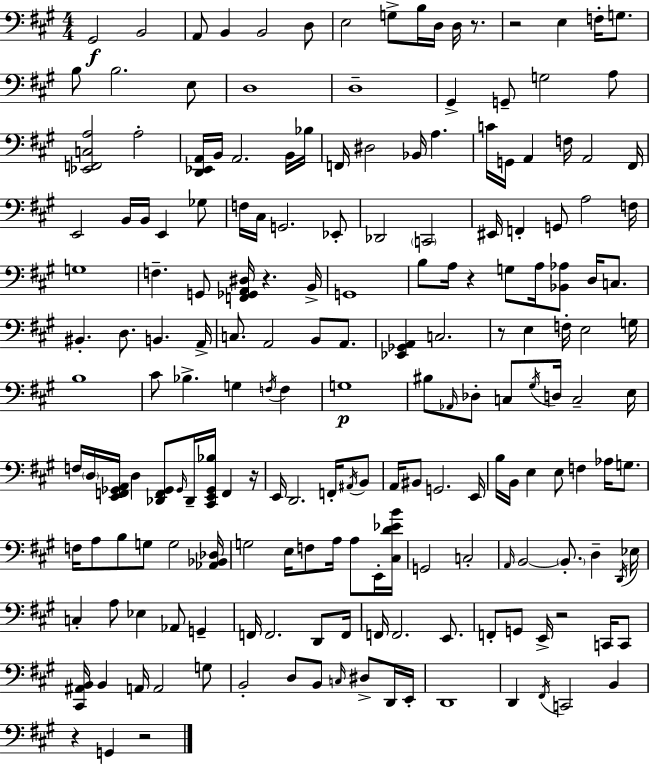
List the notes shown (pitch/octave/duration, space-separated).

G#2/h B2/h A2/e B2/q B2/h D3/e E3/h G3/e B3/s D3/s D3/s R/e. R/h E3/q F3/s G3/e. B3/e B3/h. E3/e D3/w D3/w G#2/q G2/e G3/h A3/e [Eb2,F2,C3,A3]/h A3/h [D2,Eb2,A2]/s B2/s A2/h. B2/s Bb3/s F2/s D#3/h Bb2/s A3/q. C4/s G2/s A2/q F3/s A2/h F#2/s E2/h B2/s B2/s E2/q Gb3/e F3/s C#3/s G2/h. Eb2/e Db2/h C2/h E#2/s F2/q G2/e A3/h F3/s G3/w F3/q. G2/e [F2,Gb2,A2,D#3]/s R/q. B2/s G2/w B3/e A3/s R/q G3/e A3/s [Bb2,Ab3]/e D3/s C3/e. B#2/q. D3/e. B2/q. A2/s C3/e. A2/h B2/e A2/e. [Eb2,Gb2,A2]/q C3/h. R/e E3/q F3/s E3/h G3/s B3/w C#4/e Bb3/q. G3/q {F3/s} F3/q G3/w B#3/e {Ab2/s} Db3/e C3/e {G#3/s} D3/s C3/h E3/s F3/s D3/s [E2,F2,Gb2,A2]/s D3/q [Db2,F2,Gb2]/e {Gb2/s} Db2/s [C#2,E2,Gb2,Bb3]/s F2/q R/s E2/s D2/h. F2/s {A#2/s} B2/e A2/s B#2/e G2/h. E2/s B3/s B2/s E3/q E3/e F3/q Ab3/s G3/e. F3/s A3/e B3/e G3/e G3/h [Ab2,Bb2,Db3]/s G3/h E3/s F3/e A3/s A3/e E2/s [C#3,D4,Eb4,B4]/s G2/h C3/h {A2/s} B2/h B2/e. D3/q {D2/s} Eb3/s C3/q A3/e Eb3/q Ab2/e G2/q F2/s F2/h. D2/e F2/s F2/s F2/h. E2/e. F2/e G2/e E2/s R/h C2/s C2/e [C#2,A#2,B2]/s B2/q A2/s A2/h G3/e B2/h D3/e B2/e {C3/s} D#3/e D2/s E2/s D2/w D2/q {F#2/s} C2/h B2/q R/q G2/q R/h